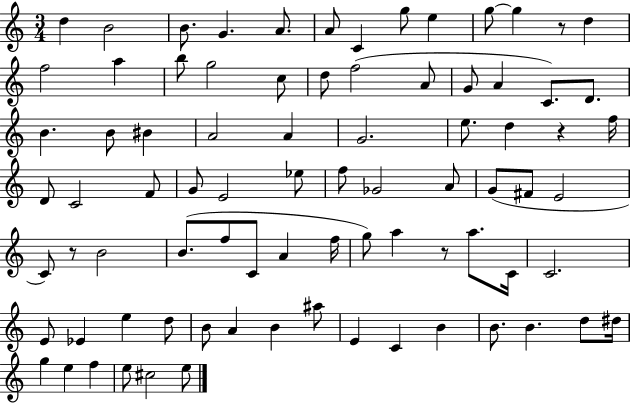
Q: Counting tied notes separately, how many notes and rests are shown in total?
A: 82